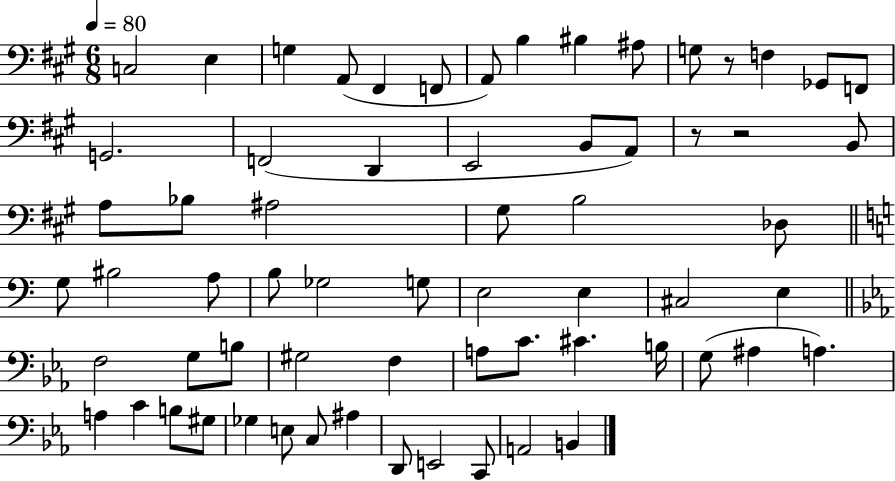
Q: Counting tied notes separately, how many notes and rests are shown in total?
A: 65